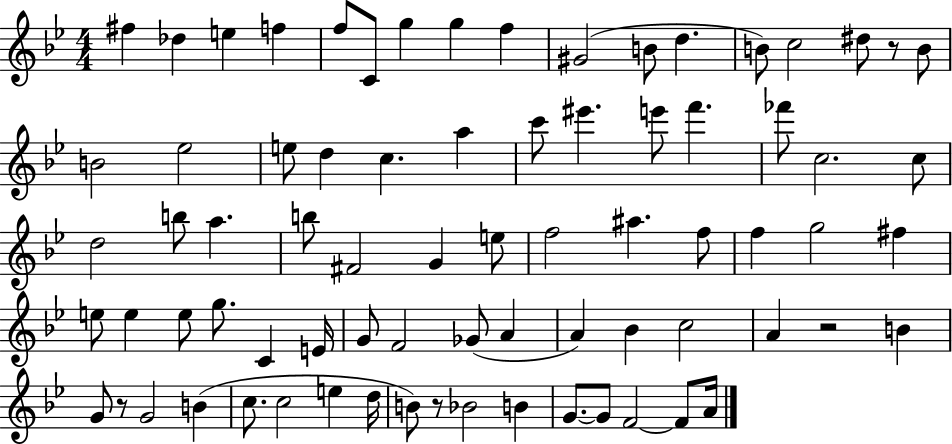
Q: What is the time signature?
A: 4/4